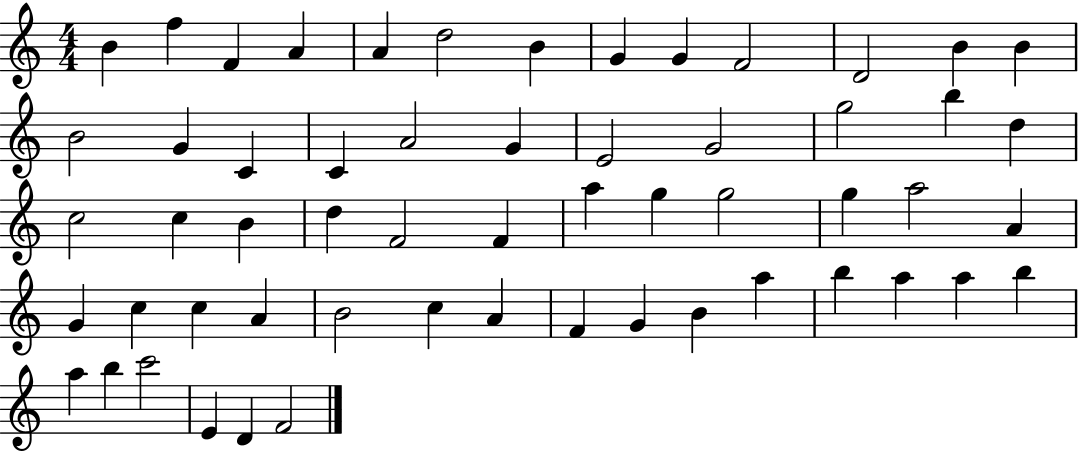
X:1
T:
M:4/4
L:1/8
K:C
B2 f2 F2 A2 | A2 d4 B2 | G2 G2 F4 | D4 B2 B2 |
B4 G2 C2 | C2 A4 G2 | E4 G4 | g4 b2 d2 |
c4 c2 B2 | d2 F4 F2 | a2 g2 g4 | g2 a4 A2 |
G2 c2 c2 A2 | B4 c2 A2 | F2 G2 B2 a2 | b2 a2 a2 b2 |
a2 b2 c'4 | E2 D2 F4 |]